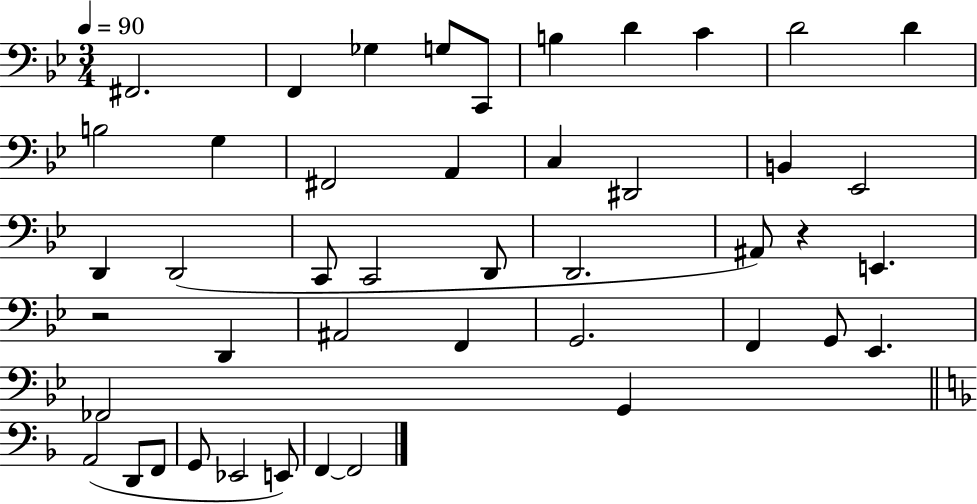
{
  \clef bass
  \numericTimeSignature
  \time 3/4
  \key bes \major
  \tempo 4 = 90
  fis,2. | f,4 ges4 g8 c,8 | b4 d'4 c'4 | d'2 d'4 | \break b2 g4 | fis,2 a,4 | c4 dis,2 | b,4 ees,2 | \break d,4 d,2( | c,8 c,2 d,8 | d,2. | ais,8) r4 e,4. | \break r2 d,4 | ais,2 f,4 | g,2. | f,4 g,8 ees,4. | \break fes,2 g,4 | \bar "||" \break \key f \major a,2( d,8 f,8 | g,8 ees,2 e,8) | f,4~ f,2 | \bar "|."
}